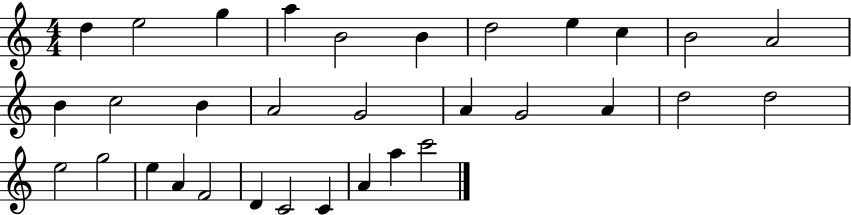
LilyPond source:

{
  \clef treble
  \numericTimeSignature
  \time 4/4
  \key c \major
  d''4 e''2 g''4 | a''4 b'2 b'4 | d''2 e''4 c''4 | b'2 a'2 | \break b'4 c''2 b'4 | a'2 g'2 | a'4 g'2 a'4 | d''2 d''2 | \break e''2 g''2 | e''4 a'4 f'2 | d'4 c'2 c'4 | a'4 a''4 c'''2 | \break \bar "|."
}